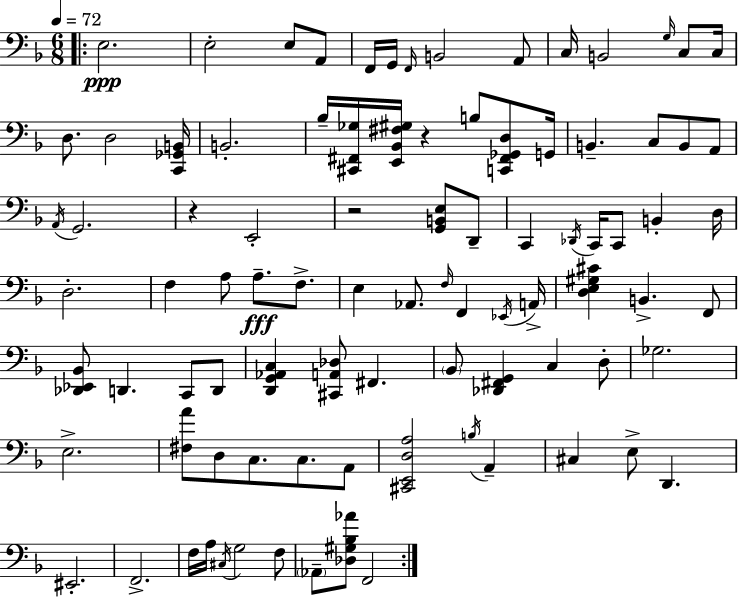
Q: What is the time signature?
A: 6/8